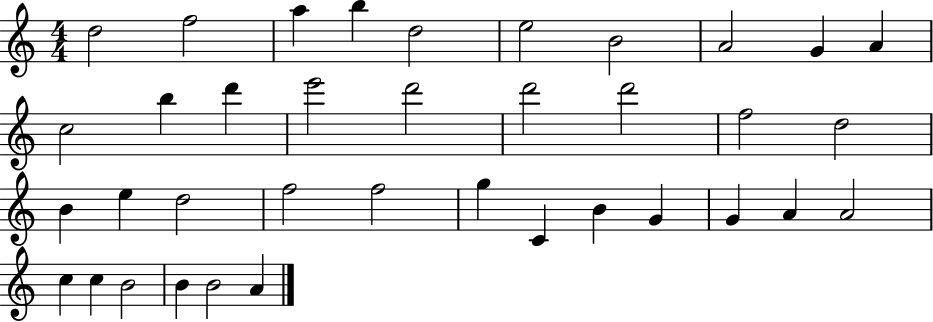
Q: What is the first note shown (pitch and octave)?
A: D5